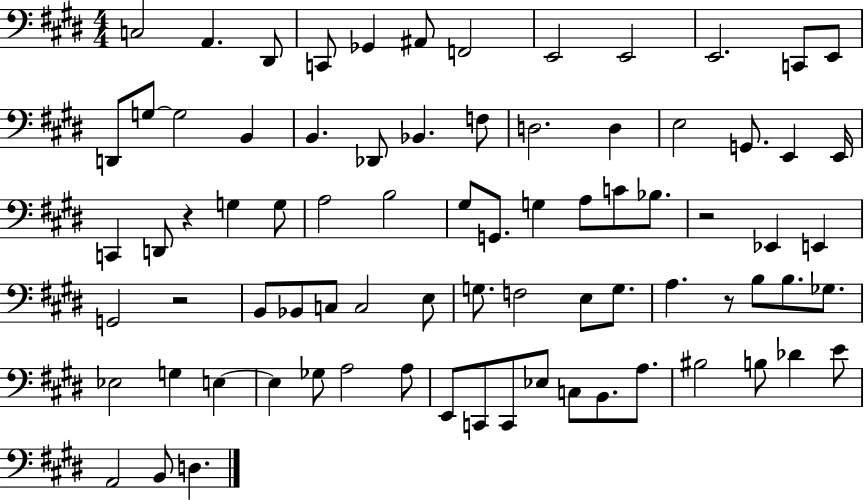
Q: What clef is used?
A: bass